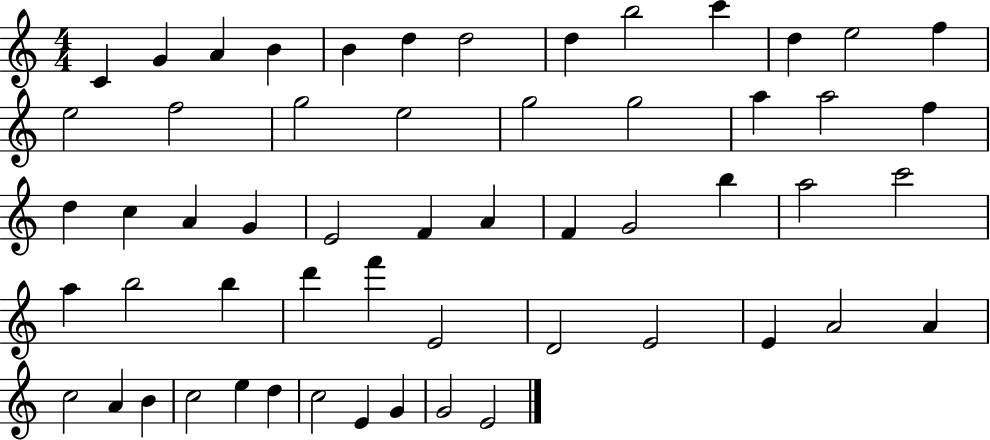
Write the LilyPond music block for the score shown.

{
  \clef treble
  \numericTimeSignature
  \time 4/4
  \key c \major
  c'4 g'4 a'4 b'4 | b'4 d''4 d''2 | d''4 b''2 c'''4 | d''4 e''2 f''4 | \break e''2 f''2 | g''2 e''2 | g''2 g''2 | a''4 a''2 f''4 | \break d''4 c''4 a'4 g'4 | e'2 f'4 a'4 | f'4 g'2 b''4 | a''2 c'''2 | \break a''4 b''2 b''4 | d'''4 f'''4 e'2 | d'2 e'2 | e'4 a'2 a'4 | \break c''2 a'4 b'4 | c''2 e''4 d''4 | c''2 e'4 g'4 | g'2 e'2 | \break \bar "|."
}